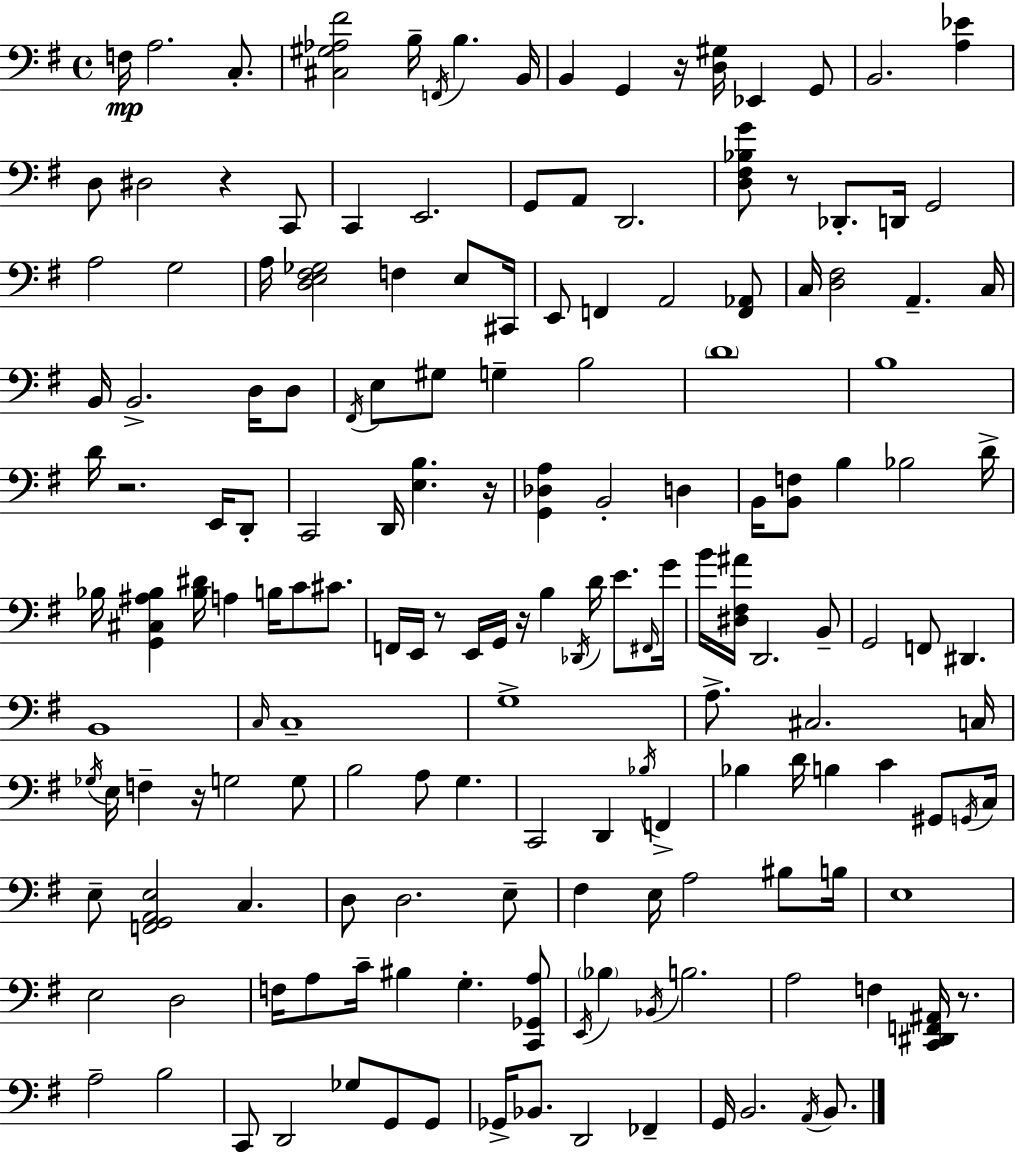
{
  \clef bass
  \time 4/4
  \defaultTimeSignature
  \key e \minor
  f16\mp a2. c8.-. | <cis gis aes fis'>2 b16-- \acciaccatura { f,16 } b4. b,16 | b,4 g,4 r16 <d gis>16 ees,4 g,8 | b,2. <a ees'>4 | \break d8 dis2 r4 c,8 | c,4 e,2. | g,8 a,8 d,2. | <d fis bes g'>8 r8 des,8.-. d,16 g,2 | \break a2 g2 | a16 <d e fis ges>2 f4 e8 cis,16 | e,8 f,4 a,2 <f, aes,>8 | c16 <d fis>2 a,4.-- c16 | \break b,16 b,2.-> d16 d8 | \acciaccatura { fis,16 } e8 gis8 g4-- b2 | \parenthesize d'1 | b1 | \break d'16 r2. e,16 d,8-. | c,2 d,16 <e b>4. r16 | <g, des a>4 b,2-. d4 | b,16 <b, f>8 b4 bes2 d'16-> | \break bes16 <g, cis ais bes>4 <bes dis'>16 a4 b16 c'8 cis'8. | f,16 e,16 r8 e,16 g,16 r16 b4 \acciaccatura { des,16 } d'16 e'8. \grace { fis,16 } g'16 | b'16 <dis fis ais'>16 d,2. b,8-- | g,2 f,8 dis,4. | \break b,1 | \grace { c16 } c1-- | g1-> | a8.-> cis2. c16 | \break \acciaccatura { ges16 } e16 f4-- r16 g2 g8 | b2 a8 g4. | c,2 d,4 \acciaccatura { bes16 } f,4-> | bes4 d'16 b4 c'4 gis,8 \acciaccatura { g,16 } c16 | \break e8-- <f, g, a, e>2 c4. | d8 d2. e8-- | fis4 e16 a2 bis8 b16 | e1 | \break e2 d2 | f16 a8 c'16-- bis4 g4.-. <c, ges, a>8 | \acciaccatura { e,16 } \parenthesize bes4 \acciaccatura { bes,16 } b2. | a2 f4 <c, dis, f, ais,>16 r8. | \break a2-- b2 | c,8 d,2 ges8 g,8 g,8 | ges,16-> bes,8. d,2 fes,4-- | g,16 b,2. \acciaccatura { a,16 } b,8. | \break \bar "|."
}